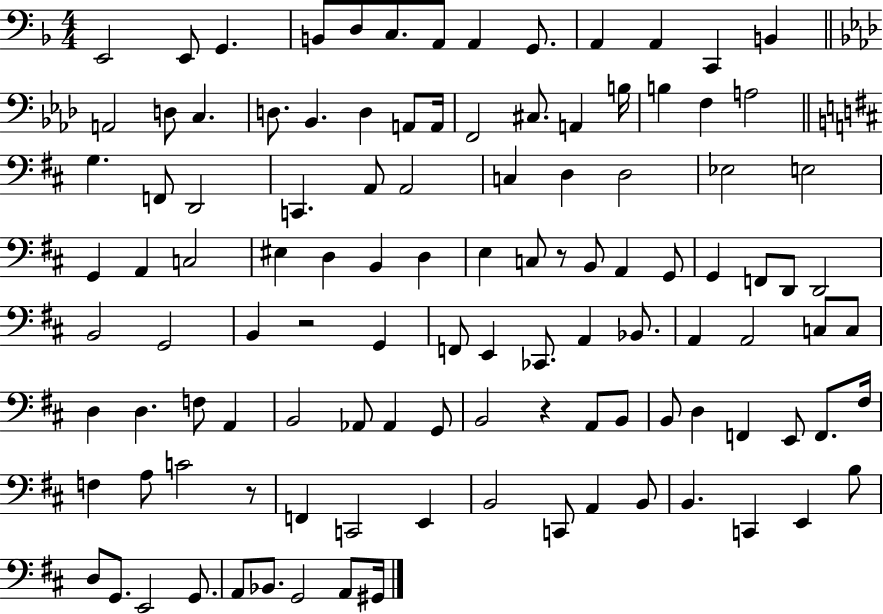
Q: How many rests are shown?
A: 4